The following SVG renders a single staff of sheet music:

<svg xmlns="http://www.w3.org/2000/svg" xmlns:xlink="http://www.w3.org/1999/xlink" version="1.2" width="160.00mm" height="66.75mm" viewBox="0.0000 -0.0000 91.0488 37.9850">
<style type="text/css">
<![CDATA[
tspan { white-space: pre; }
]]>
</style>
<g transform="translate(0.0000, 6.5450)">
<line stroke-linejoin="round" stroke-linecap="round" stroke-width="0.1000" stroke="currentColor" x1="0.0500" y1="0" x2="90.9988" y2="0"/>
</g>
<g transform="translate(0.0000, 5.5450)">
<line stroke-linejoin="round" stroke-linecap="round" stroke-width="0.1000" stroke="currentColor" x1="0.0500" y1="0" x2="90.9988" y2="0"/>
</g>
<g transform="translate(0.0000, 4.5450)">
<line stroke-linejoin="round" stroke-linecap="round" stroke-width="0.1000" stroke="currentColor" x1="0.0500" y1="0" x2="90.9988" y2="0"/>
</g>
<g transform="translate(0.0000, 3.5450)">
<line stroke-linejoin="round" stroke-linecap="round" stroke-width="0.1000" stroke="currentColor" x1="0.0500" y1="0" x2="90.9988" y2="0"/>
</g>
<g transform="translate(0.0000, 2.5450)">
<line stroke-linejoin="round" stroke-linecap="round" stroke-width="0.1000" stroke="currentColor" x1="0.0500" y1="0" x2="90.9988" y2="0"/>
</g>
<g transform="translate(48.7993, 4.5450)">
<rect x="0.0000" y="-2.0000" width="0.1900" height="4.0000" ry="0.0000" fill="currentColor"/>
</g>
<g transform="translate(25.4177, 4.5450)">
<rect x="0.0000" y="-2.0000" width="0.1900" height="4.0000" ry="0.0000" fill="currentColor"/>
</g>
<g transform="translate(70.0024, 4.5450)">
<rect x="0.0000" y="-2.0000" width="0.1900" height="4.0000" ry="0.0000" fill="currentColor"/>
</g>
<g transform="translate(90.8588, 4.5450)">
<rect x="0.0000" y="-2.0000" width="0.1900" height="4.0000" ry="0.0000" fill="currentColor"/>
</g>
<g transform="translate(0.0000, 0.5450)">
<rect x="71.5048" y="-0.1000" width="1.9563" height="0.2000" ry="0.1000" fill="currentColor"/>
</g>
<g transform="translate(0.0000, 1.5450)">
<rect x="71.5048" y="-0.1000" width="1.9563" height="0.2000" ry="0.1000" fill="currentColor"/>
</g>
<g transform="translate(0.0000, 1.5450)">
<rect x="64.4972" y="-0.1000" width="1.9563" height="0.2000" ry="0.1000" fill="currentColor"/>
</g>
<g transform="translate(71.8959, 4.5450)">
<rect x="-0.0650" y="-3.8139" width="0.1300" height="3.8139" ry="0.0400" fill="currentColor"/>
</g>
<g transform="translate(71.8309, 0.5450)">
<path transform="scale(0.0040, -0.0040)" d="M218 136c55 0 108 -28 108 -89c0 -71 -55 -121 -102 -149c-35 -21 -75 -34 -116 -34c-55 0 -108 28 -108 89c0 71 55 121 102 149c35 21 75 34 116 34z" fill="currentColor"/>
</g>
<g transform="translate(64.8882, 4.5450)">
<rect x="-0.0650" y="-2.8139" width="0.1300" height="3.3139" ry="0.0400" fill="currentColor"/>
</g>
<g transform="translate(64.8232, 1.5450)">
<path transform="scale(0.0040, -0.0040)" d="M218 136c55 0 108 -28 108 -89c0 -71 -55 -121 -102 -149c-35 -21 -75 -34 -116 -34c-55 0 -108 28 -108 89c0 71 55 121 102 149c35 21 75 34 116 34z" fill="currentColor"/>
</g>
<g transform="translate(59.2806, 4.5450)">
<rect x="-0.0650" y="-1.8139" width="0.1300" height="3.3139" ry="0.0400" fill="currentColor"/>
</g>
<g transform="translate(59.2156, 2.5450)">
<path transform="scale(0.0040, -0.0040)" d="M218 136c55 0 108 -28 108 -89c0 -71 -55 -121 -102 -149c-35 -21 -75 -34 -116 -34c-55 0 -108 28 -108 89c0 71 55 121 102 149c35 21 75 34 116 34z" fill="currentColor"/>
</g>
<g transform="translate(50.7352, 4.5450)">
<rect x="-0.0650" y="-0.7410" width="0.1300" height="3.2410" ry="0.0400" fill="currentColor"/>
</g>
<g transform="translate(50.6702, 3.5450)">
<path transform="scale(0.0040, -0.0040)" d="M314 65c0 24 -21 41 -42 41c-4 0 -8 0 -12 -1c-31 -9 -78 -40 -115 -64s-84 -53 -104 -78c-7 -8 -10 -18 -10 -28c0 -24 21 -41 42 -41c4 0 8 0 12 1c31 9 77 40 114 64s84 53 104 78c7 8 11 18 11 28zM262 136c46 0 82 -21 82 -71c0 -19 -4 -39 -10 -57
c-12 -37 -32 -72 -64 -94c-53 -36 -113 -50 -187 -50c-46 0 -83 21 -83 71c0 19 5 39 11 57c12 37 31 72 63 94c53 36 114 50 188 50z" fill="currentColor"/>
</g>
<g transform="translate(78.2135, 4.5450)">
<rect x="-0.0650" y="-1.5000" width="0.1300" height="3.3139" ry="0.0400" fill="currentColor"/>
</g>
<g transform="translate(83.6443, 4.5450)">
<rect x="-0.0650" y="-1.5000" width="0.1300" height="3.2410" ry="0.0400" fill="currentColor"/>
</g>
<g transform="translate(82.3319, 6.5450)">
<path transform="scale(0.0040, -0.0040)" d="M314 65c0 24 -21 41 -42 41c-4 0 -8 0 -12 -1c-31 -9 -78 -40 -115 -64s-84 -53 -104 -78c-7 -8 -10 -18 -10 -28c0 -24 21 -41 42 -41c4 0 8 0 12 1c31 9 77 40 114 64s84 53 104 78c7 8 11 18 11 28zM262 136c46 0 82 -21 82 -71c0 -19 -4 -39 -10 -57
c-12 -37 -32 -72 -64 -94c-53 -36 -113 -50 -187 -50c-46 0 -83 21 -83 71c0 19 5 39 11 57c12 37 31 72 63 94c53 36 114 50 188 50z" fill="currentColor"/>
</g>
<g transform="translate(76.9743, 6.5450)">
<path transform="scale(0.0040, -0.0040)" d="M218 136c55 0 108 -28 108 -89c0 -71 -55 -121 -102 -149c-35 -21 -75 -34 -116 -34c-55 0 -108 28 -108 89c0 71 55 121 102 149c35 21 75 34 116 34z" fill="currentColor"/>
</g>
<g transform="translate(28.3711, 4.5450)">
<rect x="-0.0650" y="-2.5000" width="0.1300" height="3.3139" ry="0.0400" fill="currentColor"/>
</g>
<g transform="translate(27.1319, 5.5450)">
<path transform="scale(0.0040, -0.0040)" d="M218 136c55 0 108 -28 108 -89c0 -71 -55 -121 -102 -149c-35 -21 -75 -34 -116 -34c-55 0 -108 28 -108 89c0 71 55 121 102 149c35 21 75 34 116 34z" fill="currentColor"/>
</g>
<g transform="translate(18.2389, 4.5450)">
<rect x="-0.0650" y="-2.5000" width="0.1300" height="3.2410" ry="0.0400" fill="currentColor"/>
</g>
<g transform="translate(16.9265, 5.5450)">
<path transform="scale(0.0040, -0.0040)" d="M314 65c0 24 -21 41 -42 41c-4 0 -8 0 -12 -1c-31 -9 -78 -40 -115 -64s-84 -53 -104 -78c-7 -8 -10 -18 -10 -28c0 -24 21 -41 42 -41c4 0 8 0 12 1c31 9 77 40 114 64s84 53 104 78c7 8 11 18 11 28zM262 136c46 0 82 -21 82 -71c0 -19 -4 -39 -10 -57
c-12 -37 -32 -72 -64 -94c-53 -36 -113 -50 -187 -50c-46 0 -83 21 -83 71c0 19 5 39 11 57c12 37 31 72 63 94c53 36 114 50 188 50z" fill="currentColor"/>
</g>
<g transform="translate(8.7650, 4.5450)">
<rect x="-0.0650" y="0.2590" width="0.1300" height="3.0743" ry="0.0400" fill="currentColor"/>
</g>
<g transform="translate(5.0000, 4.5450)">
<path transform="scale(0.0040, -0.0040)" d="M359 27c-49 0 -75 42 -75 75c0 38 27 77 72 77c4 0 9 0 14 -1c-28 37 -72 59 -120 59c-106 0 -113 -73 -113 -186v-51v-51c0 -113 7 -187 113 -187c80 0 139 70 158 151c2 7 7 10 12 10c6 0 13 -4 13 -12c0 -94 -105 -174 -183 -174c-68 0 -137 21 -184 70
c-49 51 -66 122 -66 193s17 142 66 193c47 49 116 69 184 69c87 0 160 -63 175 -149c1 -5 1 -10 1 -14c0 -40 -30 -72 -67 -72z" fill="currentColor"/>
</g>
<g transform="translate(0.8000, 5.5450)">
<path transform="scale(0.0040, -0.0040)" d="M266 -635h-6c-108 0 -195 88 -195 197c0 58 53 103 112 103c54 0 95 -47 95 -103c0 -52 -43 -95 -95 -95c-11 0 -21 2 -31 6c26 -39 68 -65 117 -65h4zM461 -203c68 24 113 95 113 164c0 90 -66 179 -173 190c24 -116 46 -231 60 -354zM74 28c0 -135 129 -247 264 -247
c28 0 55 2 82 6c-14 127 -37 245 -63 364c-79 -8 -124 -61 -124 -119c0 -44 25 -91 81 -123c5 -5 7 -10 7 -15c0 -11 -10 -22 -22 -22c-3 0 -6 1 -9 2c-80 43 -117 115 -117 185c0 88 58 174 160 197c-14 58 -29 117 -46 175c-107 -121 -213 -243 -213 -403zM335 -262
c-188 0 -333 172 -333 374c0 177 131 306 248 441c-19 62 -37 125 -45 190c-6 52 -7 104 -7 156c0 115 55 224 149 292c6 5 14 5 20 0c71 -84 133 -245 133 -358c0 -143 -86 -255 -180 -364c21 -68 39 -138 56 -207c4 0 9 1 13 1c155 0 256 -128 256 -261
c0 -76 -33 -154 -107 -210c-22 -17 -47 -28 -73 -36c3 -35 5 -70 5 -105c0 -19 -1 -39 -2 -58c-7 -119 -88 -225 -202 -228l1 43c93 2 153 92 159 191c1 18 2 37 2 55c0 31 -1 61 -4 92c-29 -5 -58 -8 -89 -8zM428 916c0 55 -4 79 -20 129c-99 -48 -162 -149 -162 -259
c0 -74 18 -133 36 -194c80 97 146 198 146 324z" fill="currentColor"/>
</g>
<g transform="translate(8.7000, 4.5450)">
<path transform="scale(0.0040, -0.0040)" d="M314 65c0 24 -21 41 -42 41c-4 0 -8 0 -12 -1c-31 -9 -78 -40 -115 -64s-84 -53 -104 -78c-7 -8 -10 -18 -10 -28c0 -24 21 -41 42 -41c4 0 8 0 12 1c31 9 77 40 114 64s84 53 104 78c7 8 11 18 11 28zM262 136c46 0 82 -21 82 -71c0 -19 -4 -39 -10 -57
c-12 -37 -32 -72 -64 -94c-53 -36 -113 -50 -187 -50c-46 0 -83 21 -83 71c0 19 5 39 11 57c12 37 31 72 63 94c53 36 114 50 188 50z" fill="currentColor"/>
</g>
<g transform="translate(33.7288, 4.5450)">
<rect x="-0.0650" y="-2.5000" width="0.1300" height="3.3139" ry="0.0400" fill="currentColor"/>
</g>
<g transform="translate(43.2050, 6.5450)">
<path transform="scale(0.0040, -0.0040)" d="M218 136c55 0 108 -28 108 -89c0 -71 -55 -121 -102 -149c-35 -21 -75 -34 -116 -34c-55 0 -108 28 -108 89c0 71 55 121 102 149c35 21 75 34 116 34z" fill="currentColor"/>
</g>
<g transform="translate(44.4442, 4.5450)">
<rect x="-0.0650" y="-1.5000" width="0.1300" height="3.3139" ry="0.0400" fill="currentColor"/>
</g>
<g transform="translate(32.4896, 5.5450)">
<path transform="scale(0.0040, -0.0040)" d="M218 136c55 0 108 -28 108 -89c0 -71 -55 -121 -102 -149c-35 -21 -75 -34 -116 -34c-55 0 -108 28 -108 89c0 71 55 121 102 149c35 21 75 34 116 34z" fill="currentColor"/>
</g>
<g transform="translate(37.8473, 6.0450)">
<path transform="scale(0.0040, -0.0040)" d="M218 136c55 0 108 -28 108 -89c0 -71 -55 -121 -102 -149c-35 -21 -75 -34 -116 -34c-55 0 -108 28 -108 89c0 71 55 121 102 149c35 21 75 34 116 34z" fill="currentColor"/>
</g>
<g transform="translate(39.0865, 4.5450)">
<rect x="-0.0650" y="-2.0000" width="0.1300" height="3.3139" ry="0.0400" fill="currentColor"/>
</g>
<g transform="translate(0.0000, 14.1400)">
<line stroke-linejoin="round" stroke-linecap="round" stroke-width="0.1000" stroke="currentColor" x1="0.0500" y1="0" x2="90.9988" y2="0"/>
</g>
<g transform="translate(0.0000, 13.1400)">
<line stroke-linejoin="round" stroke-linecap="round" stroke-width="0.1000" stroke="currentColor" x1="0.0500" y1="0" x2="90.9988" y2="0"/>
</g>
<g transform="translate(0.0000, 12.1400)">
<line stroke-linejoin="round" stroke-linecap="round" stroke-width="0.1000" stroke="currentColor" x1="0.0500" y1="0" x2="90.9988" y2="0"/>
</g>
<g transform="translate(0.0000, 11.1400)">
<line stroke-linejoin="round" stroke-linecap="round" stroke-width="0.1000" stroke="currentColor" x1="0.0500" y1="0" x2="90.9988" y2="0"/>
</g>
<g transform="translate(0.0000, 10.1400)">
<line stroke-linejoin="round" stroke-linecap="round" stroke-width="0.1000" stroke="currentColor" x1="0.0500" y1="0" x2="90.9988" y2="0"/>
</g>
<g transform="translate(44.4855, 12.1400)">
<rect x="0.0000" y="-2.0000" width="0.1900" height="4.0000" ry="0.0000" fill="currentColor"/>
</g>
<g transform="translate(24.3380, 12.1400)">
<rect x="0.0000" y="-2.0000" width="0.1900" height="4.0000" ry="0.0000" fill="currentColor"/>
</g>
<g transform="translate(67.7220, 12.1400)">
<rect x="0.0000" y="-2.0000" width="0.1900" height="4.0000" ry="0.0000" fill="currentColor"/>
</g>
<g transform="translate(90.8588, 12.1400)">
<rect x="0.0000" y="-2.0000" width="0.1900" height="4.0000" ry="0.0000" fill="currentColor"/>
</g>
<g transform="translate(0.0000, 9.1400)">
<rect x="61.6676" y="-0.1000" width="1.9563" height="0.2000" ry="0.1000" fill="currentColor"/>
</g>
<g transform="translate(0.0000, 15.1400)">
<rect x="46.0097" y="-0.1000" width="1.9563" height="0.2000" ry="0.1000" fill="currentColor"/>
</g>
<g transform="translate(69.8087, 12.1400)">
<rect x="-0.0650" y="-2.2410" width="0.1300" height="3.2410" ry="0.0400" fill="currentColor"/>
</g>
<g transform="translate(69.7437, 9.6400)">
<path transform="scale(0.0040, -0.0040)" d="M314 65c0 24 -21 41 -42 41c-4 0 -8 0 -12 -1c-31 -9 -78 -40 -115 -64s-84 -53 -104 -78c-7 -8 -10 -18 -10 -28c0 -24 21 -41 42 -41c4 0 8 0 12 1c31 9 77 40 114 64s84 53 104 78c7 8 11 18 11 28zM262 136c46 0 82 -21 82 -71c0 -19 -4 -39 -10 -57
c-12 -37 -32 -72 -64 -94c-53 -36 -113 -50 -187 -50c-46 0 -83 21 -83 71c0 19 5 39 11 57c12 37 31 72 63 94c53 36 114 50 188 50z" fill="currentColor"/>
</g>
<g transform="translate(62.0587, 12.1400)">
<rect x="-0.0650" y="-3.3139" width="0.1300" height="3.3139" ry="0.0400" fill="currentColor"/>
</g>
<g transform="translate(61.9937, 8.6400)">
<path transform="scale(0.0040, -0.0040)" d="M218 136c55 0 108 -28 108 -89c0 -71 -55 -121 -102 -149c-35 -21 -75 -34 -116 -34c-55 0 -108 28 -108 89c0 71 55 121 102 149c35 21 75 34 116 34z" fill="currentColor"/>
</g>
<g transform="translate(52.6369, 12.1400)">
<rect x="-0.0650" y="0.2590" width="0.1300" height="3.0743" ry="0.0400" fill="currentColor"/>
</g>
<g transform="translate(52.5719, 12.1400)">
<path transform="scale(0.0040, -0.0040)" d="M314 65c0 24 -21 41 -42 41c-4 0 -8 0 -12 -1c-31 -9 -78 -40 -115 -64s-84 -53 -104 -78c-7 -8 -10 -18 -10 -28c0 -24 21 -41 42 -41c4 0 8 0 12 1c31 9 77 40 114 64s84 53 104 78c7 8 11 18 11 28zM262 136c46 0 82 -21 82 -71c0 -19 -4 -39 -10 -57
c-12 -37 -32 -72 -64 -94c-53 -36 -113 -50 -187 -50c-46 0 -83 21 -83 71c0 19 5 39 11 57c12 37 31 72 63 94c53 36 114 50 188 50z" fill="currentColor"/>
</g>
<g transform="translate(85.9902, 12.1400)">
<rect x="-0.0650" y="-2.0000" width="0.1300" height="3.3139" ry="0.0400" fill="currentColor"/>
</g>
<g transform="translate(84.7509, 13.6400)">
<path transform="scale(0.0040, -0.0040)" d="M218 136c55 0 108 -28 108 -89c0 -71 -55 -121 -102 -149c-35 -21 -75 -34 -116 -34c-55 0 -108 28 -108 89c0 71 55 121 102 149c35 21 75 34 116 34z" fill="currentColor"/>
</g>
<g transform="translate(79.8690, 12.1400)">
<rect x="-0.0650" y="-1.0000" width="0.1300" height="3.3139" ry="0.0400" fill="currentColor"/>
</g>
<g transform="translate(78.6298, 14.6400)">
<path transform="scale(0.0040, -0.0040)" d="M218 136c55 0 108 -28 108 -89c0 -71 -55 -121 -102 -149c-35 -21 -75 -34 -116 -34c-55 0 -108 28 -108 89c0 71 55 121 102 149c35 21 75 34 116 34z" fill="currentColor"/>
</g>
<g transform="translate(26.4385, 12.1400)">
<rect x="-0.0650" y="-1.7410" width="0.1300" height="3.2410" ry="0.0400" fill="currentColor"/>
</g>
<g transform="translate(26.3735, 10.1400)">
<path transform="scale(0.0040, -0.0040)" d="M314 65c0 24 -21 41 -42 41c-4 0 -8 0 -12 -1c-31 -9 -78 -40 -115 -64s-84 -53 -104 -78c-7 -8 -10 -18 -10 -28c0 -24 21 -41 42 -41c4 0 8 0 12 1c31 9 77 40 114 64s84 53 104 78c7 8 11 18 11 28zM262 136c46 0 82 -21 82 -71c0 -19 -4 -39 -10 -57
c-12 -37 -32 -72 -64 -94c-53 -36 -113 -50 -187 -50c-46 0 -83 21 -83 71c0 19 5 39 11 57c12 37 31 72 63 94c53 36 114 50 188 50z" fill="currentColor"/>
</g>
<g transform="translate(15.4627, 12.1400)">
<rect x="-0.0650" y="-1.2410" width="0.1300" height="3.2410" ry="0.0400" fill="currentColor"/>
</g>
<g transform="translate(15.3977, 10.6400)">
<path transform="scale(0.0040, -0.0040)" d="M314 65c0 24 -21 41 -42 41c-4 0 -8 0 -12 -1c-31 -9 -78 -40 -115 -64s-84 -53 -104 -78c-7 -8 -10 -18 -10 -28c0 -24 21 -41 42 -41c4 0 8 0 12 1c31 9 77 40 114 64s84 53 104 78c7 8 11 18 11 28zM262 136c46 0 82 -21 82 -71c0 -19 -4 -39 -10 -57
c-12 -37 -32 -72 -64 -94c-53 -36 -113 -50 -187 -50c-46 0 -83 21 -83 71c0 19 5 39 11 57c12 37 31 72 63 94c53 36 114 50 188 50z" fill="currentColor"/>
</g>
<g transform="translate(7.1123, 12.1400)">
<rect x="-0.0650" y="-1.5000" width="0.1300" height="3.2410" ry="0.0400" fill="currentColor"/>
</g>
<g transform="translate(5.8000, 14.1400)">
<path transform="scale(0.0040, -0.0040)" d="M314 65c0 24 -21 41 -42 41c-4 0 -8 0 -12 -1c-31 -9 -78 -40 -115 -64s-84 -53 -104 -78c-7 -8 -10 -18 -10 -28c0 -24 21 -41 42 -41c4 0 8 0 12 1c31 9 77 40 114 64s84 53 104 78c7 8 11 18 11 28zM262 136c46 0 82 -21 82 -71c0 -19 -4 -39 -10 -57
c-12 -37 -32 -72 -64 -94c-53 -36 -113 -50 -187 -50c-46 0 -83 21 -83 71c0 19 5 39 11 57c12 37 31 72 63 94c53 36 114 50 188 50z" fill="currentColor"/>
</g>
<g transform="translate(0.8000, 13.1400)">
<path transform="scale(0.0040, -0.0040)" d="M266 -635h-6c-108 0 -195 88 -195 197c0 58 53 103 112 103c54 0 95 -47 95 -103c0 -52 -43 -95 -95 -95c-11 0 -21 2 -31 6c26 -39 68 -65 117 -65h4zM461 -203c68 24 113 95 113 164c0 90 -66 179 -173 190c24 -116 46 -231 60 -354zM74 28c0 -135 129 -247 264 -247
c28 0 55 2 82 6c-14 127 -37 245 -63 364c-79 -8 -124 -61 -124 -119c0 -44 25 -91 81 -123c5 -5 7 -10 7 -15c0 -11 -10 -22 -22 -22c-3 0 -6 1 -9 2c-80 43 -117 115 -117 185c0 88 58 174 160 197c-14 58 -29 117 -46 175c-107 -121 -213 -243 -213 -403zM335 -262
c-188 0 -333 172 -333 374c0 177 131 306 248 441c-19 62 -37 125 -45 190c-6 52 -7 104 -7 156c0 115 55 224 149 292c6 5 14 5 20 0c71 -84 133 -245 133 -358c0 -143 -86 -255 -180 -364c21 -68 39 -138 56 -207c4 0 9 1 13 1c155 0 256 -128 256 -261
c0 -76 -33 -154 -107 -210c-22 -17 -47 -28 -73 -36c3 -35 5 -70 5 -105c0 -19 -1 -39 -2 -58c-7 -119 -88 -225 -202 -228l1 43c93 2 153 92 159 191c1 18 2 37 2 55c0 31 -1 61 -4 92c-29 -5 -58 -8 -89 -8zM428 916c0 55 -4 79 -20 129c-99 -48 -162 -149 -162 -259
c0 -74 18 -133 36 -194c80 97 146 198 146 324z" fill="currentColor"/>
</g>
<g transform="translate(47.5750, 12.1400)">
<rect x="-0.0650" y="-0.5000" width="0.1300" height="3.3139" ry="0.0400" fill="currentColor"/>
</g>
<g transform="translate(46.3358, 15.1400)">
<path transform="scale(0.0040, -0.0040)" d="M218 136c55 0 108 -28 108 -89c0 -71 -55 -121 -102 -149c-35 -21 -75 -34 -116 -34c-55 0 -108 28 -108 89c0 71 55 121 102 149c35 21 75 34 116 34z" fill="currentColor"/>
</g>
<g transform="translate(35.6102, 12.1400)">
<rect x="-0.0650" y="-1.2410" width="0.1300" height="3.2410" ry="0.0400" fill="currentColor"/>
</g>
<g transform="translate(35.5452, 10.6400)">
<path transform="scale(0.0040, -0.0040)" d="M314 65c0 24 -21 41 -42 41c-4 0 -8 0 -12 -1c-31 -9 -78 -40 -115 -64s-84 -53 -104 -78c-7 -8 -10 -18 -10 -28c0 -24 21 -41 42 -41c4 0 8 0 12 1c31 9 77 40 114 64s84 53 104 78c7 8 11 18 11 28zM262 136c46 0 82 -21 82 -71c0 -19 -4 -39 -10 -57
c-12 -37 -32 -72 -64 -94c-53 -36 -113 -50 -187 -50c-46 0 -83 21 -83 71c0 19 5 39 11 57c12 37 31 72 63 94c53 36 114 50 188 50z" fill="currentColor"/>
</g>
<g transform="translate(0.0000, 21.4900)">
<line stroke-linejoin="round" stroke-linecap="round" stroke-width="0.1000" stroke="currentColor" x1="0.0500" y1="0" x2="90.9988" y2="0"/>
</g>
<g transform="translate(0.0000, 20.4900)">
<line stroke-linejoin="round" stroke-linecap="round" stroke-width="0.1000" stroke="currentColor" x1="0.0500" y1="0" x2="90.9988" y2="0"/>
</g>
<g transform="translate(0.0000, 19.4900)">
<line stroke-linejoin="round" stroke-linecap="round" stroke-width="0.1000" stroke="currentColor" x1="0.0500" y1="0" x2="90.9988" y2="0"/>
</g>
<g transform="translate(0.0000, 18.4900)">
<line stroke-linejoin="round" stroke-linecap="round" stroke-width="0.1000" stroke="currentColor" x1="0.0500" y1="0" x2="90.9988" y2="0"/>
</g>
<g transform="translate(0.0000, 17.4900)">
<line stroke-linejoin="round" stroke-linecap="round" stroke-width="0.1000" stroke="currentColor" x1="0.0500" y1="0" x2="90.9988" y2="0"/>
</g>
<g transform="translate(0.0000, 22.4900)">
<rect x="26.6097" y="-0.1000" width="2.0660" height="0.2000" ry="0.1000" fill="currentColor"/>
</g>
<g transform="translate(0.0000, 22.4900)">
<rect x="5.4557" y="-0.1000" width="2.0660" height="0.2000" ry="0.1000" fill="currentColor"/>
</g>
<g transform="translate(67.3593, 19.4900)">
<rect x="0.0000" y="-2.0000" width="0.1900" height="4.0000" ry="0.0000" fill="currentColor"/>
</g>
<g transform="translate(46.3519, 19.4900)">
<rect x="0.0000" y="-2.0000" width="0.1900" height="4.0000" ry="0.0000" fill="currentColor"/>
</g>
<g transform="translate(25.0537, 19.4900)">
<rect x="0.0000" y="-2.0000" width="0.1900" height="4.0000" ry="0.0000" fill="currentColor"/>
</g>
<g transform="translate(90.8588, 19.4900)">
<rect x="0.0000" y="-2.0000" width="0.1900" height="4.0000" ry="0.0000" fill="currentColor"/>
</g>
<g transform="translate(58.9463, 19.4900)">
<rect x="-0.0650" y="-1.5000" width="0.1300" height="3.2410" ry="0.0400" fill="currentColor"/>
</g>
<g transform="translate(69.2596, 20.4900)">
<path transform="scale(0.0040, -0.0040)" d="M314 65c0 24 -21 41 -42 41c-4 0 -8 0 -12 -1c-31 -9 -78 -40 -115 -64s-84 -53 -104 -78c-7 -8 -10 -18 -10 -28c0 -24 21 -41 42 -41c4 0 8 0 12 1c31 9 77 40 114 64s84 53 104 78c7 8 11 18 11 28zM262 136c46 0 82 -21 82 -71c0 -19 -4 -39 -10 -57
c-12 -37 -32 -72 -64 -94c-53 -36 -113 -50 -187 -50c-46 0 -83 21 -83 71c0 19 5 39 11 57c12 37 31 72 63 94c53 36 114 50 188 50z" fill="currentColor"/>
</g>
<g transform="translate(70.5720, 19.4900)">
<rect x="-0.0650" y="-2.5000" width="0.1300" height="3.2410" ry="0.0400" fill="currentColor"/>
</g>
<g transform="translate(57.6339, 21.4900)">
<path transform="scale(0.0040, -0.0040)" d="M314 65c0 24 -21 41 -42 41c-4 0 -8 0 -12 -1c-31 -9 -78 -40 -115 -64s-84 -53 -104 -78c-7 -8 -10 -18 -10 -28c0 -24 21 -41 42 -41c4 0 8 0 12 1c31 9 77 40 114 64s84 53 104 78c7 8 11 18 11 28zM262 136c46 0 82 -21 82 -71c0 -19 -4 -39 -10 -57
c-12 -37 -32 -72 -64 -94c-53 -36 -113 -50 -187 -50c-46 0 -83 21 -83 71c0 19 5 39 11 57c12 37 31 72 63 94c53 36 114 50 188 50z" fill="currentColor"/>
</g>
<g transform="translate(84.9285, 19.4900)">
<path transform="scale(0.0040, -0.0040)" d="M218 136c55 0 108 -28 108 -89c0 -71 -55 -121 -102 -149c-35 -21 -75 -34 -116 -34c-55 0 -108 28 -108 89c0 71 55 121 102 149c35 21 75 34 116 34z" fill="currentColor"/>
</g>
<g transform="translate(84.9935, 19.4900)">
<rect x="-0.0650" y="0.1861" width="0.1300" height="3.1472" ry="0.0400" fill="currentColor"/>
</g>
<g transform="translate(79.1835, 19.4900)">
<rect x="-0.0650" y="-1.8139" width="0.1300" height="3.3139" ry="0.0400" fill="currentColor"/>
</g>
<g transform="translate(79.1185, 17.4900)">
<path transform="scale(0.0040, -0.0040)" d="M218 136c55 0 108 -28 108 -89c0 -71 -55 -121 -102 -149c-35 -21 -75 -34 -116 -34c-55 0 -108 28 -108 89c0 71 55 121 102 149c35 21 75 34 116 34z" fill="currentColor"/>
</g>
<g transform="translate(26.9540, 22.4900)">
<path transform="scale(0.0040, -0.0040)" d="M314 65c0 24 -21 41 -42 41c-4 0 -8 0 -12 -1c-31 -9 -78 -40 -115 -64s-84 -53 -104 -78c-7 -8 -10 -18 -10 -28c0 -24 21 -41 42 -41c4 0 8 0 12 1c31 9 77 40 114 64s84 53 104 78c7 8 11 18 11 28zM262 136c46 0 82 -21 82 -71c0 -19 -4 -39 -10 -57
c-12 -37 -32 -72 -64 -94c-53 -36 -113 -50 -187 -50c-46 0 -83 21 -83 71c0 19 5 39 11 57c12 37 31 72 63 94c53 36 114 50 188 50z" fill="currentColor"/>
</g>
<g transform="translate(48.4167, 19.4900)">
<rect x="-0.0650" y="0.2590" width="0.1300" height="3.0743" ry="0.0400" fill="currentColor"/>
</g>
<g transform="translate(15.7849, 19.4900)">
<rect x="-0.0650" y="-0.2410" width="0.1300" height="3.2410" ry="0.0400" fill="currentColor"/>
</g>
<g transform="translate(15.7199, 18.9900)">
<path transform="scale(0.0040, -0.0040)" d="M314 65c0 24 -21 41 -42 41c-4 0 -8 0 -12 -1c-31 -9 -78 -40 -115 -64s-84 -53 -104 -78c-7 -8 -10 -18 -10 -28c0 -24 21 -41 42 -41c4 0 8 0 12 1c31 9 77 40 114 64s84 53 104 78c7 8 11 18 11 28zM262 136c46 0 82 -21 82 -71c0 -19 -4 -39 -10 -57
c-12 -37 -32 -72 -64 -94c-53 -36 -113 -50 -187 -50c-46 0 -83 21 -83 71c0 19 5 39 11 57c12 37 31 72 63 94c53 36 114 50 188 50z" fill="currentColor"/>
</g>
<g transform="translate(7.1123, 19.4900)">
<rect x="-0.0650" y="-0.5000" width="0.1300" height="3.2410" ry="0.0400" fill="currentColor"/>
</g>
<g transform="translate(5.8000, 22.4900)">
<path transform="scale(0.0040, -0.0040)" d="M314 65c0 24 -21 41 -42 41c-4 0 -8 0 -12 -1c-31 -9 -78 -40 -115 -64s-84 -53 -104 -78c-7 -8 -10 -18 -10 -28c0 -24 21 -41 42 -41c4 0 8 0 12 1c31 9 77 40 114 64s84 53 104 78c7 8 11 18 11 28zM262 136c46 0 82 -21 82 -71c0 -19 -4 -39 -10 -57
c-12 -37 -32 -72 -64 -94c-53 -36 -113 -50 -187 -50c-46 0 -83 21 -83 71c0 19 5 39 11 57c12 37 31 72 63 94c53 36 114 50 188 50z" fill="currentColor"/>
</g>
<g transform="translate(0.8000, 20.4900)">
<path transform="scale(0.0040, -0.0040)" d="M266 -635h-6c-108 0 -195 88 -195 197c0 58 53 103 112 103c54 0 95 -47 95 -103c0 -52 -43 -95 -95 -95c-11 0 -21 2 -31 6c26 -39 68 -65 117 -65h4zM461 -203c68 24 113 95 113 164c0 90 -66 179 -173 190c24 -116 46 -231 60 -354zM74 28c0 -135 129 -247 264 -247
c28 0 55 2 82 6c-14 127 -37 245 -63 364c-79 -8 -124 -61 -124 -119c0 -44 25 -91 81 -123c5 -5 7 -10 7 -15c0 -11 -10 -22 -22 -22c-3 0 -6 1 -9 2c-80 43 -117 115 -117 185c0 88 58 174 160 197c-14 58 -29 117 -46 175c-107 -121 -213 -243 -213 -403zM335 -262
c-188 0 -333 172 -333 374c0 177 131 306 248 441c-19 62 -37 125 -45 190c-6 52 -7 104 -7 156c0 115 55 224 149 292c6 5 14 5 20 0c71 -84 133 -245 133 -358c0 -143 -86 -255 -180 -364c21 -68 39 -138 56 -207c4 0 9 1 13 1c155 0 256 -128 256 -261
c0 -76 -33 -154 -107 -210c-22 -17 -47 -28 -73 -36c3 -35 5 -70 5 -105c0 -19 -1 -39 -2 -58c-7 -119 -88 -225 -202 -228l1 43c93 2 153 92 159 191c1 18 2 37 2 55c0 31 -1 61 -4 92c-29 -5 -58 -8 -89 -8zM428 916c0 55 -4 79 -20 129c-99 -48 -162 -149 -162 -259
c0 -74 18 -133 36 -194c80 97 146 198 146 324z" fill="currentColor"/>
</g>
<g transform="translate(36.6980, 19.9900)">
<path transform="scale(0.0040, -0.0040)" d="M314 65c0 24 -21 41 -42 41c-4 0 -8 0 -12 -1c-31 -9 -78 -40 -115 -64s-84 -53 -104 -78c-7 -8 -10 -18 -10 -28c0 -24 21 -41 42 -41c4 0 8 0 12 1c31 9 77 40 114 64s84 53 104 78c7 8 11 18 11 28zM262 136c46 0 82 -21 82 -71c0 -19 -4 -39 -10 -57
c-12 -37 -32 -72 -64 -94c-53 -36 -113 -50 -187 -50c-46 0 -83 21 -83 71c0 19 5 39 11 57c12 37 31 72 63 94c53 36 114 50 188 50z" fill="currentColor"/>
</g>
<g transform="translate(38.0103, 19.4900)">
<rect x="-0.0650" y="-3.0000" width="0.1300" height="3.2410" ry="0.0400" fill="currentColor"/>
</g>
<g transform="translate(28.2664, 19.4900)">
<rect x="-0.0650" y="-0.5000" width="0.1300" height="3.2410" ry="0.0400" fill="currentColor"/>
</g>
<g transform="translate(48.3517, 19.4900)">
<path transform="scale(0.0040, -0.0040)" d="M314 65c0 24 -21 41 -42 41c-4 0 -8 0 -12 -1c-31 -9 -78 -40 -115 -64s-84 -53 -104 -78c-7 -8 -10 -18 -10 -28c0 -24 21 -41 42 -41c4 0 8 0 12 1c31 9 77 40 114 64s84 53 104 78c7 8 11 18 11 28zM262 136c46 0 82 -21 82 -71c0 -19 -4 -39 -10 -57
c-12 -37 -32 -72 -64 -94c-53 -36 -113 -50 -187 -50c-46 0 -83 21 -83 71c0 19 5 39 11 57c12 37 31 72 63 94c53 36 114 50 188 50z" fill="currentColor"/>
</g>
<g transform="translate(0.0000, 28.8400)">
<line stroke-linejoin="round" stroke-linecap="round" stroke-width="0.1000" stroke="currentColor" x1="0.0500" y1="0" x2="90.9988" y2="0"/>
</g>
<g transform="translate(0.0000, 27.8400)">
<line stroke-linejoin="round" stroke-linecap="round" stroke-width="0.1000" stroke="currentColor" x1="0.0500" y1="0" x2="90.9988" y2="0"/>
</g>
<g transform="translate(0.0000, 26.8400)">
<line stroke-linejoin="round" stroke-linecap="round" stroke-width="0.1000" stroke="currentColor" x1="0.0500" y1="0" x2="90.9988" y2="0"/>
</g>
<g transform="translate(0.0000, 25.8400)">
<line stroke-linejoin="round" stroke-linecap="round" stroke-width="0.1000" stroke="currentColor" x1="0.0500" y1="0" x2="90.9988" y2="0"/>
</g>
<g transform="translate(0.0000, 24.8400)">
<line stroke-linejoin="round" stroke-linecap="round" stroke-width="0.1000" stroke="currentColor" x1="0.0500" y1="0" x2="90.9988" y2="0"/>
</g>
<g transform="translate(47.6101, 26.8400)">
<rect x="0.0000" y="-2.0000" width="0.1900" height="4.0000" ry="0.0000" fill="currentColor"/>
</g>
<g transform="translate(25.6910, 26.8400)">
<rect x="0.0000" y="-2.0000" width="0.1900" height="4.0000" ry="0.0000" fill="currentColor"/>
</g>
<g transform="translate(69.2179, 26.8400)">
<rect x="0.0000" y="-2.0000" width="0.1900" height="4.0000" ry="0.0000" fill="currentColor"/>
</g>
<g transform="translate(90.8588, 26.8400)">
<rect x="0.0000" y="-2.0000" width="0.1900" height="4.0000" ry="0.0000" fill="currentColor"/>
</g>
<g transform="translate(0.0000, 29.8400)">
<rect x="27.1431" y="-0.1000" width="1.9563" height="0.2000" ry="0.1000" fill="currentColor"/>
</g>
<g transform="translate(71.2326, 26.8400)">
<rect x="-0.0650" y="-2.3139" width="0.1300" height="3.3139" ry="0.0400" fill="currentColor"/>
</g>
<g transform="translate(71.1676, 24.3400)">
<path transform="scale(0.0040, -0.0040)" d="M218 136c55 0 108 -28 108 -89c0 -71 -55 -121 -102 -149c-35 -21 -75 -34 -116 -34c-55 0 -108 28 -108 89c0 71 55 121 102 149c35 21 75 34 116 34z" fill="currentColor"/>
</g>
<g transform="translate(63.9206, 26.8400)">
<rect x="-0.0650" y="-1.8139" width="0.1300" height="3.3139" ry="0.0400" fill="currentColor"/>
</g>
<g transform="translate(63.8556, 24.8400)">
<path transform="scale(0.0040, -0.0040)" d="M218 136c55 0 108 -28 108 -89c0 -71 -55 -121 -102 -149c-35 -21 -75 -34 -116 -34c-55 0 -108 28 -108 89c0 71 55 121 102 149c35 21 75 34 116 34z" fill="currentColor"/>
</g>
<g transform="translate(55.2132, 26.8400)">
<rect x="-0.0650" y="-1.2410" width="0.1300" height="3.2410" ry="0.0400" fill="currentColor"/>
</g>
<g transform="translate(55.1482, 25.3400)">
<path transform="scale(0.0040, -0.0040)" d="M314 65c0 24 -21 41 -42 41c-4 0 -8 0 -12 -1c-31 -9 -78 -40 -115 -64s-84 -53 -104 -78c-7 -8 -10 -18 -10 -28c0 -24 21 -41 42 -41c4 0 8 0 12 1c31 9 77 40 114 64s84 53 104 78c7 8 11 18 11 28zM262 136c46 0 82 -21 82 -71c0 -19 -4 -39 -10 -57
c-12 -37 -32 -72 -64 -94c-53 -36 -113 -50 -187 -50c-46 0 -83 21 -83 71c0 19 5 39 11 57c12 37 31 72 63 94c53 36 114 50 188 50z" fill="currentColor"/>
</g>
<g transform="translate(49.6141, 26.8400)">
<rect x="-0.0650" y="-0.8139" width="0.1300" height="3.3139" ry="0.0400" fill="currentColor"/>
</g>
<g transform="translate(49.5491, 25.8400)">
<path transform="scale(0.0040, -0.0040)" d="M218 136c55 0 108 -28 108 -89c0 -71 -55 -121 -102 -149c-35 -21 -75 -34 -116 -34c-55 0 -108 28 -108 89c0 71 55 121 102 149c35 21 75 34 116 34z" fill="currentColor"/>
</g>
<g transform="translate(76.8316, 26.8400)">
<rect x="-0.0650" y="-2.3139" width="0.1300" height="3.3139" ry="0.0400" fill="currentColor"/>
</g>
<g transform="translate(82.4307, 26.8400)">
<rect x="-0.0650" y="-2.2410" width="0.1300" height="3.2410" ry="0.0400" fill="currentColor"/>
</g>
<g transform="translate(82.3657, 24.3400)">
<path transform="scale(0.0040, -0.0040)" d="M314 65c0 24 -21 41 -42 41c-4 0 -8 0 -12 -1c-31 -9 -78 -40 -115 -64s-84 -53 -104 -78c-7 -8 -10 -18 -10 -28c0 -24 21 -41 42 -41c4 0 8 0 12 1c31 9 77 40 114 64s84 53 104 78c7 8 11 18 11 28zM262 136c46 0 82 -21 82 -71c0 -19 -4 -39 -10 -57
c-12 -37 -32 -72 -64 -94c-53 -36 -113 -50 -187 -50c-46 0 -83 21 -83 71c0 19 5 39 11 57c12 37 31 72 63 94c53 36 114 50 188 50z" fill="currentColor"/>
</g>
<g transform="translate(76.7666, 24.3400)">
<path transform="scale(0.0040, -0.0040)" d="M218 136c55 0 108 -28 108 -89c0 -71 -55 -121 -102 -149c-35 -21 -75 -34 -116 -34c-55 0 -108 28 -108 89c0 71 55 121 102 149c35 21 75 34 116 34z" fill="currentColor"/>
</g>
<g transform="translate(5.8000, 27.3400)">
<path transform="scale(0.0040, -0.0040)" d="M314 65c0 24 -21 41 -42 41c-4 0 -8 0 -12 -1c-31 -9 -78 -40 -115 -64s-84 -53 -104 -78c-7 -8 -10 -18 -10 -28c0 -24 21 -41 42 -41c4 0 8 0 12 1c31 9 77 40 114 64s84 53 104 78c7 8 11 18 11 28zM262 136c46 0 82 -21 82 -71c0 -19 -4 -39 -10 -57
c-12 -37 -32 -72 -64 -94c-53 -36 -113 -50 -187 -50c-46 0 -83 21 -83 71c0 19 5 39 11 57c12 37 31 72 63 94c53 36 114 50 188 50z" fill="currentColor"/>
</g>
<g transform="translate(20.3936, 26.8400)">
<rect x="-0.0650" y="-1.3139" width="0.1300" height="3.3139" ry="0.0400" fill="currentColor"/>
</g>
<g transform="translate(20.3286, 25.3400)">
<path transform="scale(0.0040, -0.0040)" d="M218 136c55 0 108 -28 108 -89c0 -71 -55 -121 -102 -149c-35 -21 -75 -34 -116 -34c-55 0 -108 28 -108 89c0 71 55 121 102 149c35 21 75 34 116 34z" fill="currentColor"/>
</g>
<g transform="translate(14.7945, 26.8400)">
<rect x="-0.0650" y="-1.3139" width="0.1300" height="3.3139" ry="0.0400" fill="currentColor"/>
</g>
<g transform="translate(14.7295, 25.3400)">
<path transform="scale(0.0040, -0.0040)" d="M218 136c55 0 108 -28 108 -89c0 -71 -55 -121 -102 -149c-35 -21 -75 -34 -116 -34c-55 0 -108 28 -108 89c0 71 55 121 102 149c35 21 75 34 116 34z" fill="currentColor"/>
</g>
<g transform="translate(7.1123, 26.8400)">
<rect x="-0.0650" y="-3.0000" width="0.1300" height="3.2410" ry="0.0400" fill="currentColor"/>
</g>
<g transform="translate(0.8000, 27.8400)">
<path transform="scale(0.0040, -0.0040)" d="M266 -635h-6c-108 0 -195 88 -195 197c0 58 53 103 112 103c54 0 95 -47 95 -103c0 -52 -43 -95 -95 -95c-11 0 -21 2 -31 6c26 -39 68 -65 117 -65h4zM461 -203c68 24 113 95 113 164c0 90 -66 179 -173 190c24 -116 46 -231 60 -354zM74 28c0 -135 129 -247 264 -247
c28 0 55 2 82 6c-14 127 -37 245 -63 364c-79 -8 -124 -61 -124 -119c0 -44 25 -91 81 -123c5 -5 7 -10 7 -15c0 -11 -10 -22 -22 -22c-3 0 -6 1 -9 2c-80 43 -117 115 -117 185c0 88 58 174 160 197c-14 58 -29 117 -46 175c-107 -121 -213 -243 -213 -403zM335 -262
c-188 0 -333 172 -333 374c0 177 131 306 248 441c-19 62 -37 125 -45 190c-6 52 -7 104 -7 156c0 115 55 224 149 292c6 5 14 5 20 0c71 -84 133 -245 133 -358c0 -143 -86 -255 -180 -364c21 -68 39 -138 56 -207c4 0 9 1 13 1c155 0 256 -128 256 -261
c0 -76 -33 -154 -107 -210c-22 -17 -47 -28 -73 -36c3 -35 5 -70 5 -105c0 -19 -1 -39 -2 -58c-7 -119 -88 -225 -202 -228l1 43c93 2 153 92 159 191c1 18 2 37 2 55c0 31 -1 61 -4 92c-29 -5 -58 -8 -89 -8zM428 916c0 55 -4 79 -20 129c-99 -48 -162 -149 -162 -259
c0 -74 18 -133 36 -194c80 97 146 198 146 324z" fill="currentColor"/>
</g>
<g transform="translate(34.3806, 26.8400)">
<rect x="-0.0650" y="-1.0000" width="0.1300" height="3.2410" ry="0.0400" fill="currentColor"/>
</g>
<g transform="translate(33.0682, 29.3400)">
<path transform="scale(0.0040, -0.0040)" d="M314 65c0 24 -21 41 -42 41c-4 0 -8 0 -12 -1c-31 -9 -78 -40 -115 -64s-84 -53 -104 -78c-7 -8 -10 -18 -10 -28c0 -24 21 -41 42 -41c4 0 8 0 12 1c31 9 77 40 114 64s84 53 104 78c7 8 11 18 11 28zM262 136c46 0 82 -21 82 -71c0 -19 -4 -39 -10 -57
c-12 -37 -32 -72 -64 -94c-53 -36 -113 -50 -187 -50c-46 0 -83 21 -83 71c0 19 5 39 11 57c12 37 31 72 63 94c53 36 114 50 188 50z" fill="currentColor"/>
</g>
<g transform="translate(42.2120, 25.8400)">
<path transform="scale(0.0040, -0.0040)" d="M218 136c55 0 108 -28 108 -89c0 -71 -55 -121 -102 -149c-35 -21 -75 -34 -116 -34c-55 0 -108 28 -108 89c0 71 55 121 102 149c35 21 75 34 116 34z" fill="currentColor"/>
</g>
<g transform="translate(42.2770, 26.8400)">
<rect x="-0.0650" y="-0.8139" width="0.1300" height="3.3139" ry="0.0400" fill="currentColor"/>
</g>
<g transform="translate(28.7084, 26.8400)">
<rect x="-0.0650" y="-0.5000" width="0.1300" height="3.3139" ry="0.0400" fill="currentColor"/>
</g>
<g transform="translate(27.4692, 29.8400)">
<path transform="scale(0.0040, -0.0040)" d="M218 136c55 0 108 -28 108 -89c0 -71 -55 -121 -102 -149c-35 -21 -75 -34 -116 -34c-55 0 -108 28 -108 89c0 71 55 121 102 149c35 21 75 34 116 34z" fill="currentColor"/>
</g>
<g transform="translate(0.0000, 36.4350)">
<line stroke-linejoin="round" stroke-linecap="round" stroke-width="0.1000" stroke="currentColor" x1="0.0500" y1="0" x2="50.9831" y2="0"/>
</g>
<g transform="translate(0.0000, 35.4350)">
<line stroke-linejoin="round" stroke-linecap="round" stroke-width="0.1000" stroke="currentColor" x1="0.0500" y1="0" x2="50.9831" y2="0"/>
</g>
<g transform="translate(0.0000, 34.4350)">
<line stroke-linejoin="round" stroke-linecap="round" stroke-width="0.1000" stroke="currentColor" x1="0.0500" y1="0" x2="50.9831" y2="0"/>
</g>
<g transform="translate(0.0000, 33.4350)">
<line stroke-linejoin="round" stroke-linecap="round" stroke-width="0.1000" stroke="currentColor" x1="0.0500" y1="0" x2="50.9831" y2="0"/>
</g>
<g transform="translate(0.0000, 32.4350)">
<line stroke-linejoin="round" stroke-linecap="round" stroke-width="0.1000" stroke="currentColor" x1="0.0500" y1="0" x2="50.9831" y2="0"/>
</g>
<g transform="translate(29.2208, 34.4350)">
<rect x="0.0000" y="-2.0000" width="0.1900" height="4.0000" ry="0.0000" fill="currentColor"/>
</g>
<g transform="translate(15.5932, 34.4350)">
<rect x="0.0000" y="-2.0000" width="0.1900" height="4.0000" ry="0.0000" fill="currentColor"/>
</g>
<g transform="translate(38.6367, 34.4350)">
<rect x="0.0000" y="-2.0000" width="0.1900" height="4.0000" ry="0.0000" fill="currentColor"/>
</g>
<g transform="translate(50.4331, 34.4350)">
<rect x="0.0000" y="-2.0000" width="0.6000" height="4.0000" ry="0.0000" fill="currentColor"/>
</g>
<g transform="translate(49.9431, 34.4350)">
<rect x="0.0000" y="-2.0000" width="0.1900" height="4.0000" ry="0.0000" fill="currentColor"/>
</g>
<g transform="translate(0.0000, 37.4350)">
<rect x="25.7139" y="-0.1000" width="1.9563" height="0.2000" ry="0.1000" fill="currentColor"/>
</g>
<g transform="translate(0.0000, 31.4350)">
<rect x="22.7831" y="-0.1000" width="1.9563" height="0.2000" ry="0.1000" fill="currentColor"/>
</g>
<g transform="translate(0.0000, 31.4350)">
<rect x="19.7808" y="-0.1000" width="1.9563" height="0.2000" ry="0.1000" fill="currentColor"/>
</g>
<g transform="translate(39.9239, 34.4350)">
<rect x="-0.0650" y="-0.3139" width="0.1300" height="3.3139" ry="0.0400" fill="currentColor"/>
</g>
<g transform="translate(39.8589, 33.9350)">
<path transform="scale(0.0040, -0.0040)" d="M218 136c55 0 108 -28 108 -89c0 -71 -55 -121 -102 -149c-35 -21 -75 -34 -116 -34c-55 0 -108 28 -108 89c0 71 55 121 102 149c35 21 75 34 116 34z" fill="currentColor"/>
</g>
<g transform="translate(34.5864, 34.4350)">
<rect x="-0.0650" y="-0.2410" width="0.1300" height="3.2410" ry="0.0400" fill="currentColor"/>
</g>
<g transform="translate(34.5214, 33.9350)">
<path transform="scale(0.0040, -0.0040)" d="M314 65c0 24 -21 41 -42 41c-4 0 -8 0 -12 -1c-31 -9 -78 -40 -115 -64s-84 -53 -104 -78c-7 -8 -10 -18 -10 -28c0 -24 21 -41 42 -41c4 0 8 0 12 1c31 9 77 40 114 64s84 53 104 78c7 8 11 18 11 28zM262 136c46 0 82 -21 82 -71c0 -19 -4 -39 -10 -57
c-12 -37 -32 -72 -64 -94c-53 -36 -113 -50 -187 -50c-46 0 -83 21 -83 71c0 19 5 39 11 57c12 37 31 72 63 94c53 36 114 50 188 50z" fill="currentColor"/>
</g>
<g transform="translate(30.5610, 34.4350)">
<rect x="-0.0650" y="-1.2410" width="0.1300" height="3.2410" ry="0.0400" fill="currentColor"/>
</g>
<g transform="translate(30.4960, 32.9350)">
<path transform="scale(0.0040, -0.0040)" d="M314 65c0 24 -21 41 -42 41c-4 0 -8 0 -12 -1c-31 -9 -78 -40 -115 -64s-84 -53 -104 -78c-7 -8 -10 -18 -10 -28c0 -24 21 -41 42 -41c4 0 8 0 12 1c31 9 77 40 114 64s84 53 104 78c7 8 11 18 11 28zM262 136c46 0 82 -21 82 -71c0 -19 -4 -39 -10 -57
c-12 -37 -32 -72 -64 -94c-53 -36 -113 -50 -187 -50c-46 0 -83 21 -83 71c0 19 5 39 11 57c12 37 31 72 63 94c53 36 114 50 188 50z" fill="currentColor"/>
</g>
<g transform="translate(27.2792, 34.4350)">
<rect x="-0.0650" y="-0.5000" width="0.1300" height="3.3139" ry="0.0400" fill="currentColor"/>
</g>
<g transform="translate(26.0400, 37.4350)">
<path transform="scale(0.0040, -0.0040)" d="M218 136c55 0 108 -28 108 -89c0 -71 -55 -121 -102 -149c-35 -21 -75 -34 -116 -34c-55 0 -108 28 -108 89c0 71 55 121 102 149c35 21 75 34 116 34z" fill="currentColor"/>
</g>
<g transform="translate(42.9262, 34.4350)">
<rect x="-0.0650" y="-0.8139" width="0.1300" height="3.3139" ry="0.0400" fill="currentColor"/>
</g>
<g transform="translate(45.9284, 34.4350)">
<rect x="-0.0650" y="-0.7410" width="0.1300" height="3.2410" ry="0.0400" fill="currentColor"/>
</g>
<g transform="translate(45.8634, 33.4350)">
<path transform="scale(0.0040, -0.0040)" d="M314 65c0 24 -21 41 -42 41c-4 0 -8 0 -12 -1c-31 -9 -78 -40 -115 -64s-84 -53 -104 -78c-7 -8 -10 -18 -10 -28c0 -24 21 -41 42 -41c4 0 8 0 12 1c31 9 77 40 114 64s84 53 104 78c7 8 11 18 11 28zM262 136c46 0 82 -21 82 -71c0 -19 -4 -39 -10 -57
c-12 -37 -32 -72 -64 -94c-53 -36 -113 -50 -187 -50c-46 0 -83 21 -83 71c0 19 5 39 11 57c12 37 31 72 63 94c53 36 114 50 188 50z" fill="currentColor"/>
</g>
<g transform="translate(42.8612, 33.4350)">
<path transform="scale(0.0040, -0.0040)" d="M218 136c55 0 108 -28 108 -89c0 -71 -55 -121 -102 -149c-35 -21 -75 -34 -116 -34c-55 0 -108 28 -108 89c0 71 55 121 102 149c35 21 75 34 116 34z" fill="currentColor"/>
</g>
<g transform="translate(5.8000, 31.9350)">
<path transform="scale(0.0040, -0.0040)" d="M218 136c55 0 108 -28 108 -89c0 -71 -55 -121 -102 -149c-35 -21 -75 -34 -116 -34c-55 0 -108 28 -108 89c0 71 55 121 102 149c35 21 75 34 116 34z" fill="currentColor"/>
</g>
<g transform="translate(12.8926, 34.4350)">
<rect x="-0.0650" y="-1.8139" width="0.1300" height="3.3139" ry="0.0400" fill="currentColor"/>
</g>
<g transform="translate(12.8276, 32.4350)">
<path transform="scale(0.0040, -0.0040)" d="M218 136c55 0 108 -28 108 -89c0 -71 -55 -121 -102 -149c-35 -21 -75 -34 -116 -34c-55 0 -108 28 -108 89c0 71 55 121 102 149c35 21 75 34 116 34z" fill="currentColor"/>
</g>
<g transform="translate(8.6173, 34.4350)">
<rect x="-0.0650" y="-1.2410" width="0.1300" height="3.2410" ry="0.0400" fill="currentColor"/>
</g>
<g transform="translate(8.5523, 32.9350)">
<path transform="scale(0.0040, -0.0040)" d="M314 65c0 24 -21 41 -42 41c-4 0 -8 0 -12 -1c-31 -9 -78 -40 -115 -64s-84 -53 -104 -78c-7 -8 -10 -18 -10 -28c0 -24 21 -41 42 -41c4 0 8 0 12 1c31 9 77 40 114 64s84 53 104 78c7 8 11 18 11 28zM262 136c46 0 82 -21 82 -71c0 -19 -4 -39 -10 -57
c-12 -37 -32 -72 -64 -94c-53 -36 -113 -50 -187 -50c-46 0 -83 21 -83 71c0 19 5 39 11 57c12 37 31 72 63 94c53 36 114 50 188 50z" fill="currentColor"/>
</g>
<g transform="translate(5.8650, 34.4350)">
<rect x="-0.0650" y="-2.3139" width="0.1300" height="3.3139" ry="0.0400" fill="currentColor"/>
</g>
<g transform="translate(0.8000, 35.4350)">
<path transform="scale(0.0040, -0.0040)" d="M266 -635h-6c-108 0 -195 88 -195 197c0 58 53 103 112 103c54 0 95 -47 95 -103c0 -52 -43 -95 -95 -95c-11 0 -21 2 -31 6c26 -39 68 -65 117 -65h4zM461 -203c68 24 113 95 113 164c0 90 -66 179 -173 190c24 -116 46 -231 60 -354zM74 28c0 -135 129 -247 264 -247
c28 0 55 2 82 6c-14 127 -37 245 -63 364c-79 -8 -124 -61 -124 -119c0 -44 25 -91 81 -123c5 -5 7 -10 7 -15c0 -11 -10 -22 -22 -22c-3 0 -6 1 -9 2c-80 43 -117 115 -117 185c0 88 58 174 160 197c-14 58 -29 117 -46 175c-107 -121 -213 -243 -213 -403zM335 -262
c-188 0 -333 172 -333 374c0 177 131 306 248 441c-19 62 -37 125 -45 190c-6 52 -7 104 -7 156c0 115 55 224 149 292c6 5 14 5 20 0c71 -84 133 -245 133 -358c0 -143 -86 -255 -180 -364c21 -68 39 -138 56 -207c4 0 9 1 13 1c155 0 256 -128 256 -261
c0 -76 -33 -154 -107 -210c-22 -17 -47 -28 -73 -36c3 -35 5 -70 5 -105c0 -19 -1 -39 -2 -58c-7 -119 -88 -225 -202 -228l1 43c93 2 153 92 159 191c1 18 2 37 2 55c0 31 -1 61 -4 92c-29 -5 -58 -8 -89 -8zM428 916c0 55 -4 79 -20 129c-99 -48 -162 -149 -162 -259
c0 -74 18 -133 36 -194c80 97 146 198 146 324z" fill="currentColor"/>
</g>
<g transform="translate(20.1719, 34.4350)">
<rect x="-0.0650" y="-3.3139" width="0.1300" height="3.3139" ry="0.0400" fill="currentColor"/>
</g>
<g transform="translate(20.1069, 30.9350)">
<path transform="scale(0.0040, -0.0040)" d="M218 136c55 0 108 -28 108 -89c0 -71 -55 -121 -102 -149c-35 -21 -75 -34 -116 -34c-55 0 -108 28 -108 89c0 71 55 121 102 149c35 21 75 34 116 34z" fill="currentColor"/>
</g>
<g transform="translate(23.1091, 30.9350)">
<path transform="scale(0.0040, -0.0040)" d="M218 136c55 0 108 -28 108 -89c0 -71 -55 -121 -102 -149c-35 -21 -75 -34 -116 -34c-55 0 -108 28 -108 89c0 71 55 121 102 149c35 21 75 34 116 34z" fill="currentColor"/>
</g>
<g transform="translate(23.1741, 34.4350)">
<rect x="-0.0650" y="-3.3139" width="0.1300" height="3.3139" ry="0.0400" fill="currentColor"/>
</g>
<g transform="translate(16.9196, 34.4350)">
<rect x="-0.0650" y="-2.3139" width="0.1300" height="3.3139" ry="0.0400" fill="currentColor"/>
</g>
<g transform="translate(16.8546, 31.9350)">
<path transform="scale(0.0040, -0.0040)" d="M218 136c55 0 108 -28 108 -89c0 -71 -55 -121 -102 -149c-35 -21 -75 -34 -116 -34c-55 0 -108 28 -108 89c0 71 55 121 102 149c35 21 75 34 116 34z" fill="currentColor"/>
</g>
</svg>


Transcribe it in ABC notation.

X:1
T:
M:C
L:1/8
K:C
B4 G4 | G2 G2 F2 E2 | d4 f2 a2 | c'2 E2 E4 |
E4 e4 | f4 e4 | C2 B4 b2 | g4 D2 F2 |
C4 c4 | C4 A4 | B4 E4 | G4 f2 B2 |
A4 e2 e2 | C2 D4 d2 | d2 e4 f2 | g2 g2 g4 |
g2 e4 f2 | g2 b2 b2 C2 | e4 c4 | c2 d2 d4 |]